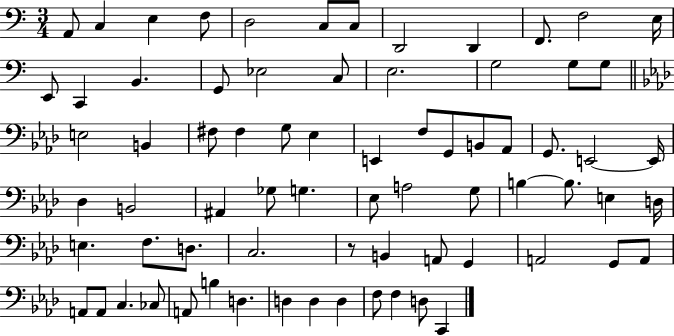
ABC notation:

X:1
T:
M:3/4
L:1/8
K:C clef=bass
A,, C,2 E,2 F, | D,4 C, C, | D,,4 D,,2 | F,,3/2 F,4 E,/2 |
E,, C,,2 B,,3 | G,, _E,4 C, | E,6 | G,4 G, G, ||
K:Fm clef=bass
=E,4 =B,,2 | ^F, ^F,2 G, E,2 | =E,,2 F, G,, =B,, A,, | G,,3/2 =E,,4- =E,,/2 |
D,2 =B,,4 | ^A,,2 _G, =G,3 | E, =A,4 G, | =B,2- =B,3/2 =E,2 =D,/2 |
=E,3 F,3/2 =D,3/2 | C,6 | z =B,,2 =A,, G,,2 | =A,,4 G,, =A,, |
=A,, =A,, C,3 _C, | =A,, =B,2 =D,3 | =D,2 =D,2 =D,2 | F, F,2 =D, C,,2 |]